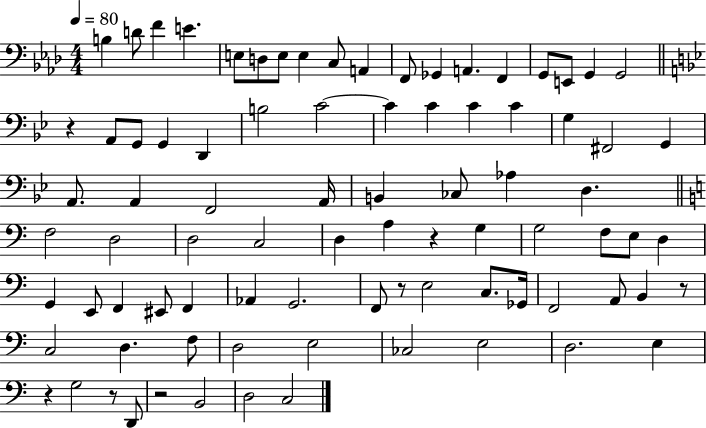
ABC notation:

X:1
T:
M:4/4
L:1/8
Q:1/4=80
K:Ab clef=bass
=B,2 =D F2 =E3 | =E, =D, =E, =E,2 C, =A,,2 | F,, _G,,2 =A,,3 F,,2 | G,, =E,, G,,2 G,,4 ||
K:Gm clef=bass
z2 A,, G,, G,,2 D,,2 | =B,4 C4- | C2 C2 C2 C2 | G,2 ^F,,4 G,,2 |
A,,3/2 A,,2 F,,4 A,,/2 | =B,,2 _C, _A,2 D,3 ||
K:Am clef=bass
F,4 D,4 | D,4 C,4 | D,2 A,2 z2 G,2 | G,4 F, E, D,2 |
G,,2 E,, F,,2 ^E,, F,,2 | _A,,2 G,,6 | F,, z E,4 C,3/2 _G,,/2 | F,,4 A,, B,,2 z |
C,4 D,3 F, | D,4 E,4 | _C,4 E,4 | D,6 E,2 |
z2 G,4 z D,, | z4 B,,4 | D,4 C,4 |]